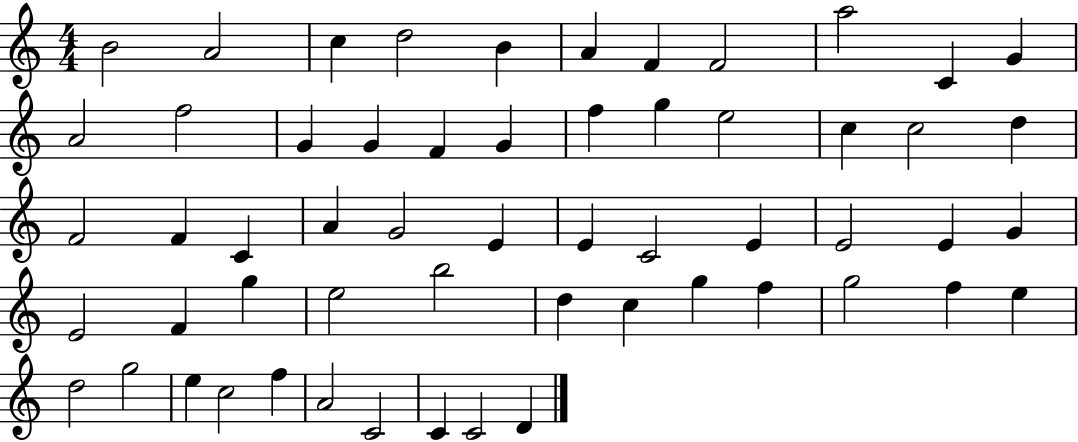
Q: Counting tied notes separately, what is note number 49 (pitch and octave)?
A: G5